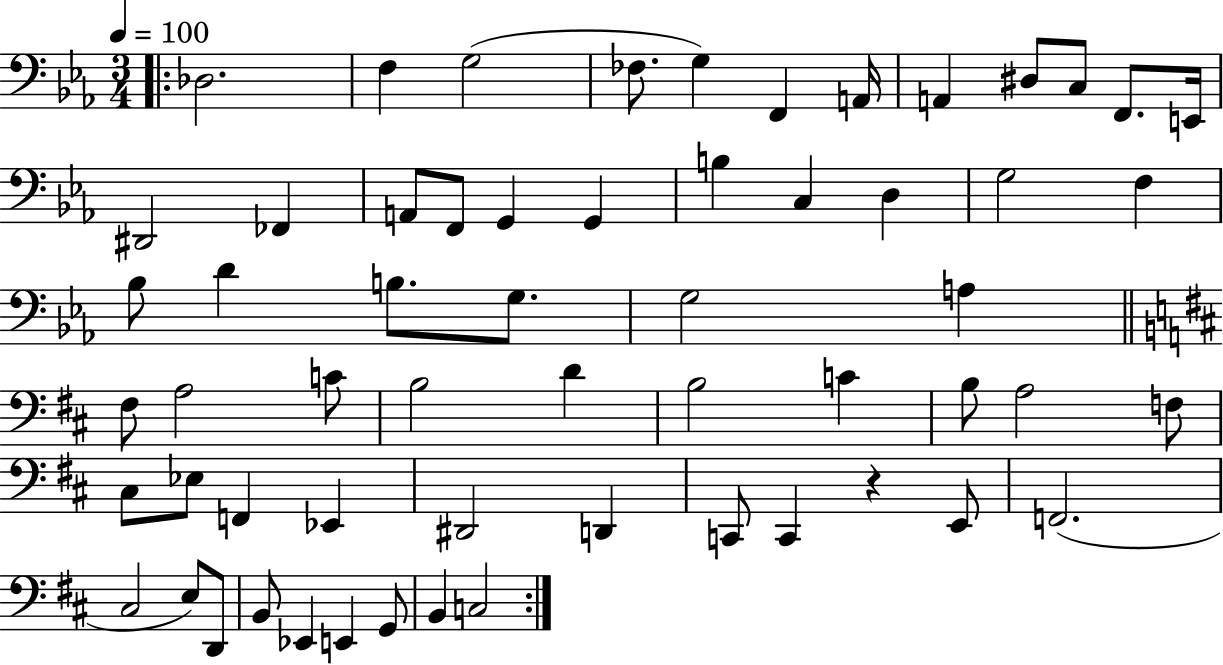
Db3/h. F3/q G3/h Fb3/e. G3/q F2/q A2/s A2/q D#3/e C3/e F2/e. E2/s D#2/h Fb2/q A2/e F2/e G2/q G2/q B3/q C3/q D3/q G3/h F3/q Bb3/e D4/q B3/e. G3/e. G3/h A3/q F#3/e A3/h C4/e B3/h D4/q B3/h C4/q B3/e A3/h F3/e C#3/e Eb3/e F2/q Eb2/q D#2/h D2/q C2/e C2/q R/q E2/e F2/h. C#3/h E3/e D2/e B2/e Eb2/q E2/q G2/e B2/q C3/h